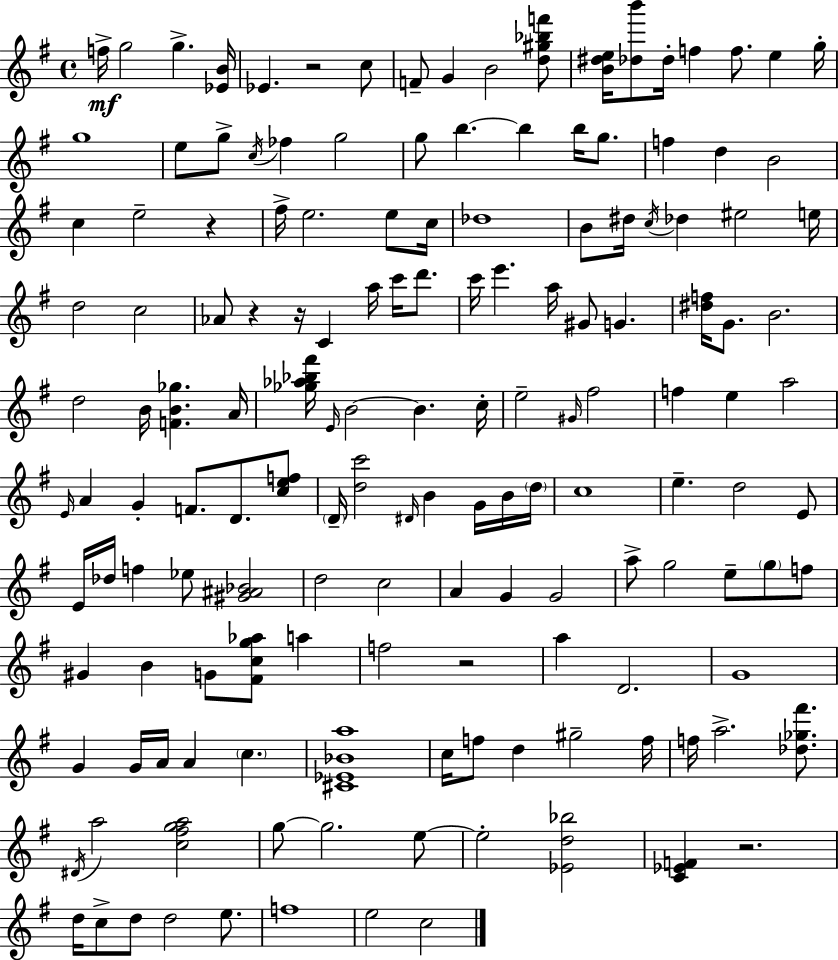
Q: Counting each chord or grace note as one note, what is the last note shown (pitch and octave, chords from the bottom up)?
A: C5